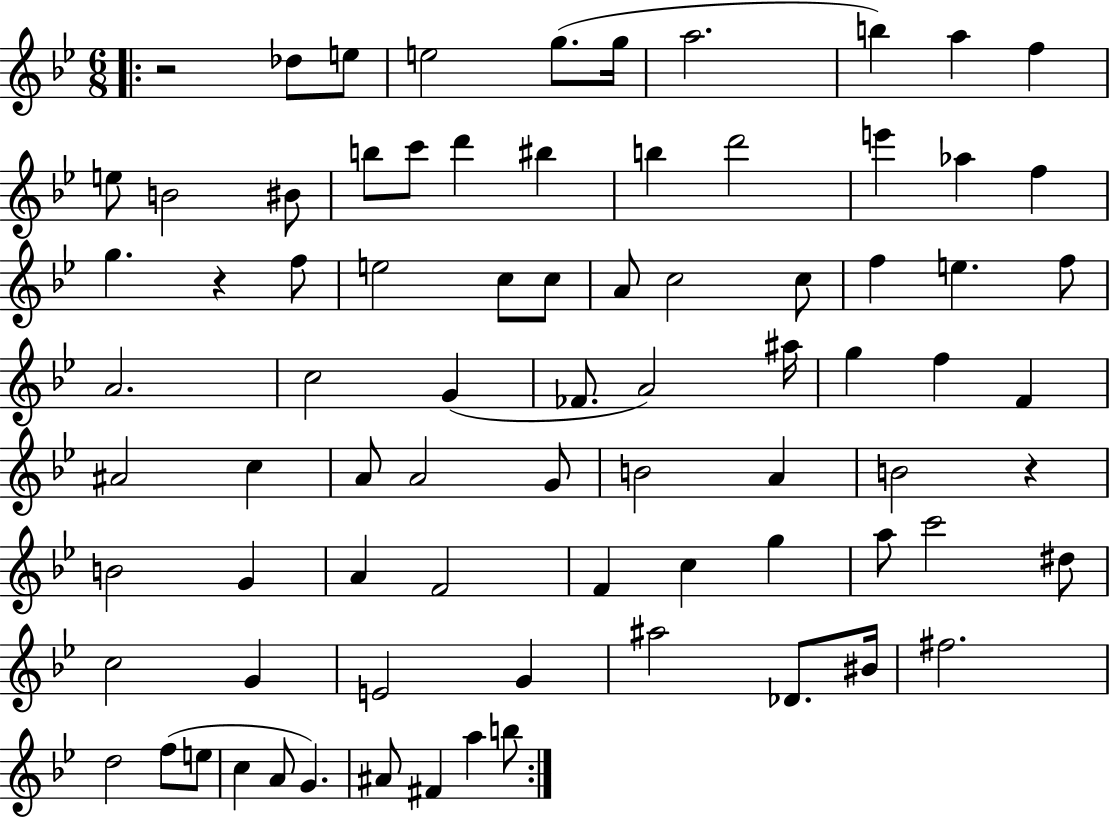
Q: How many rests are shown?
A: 3